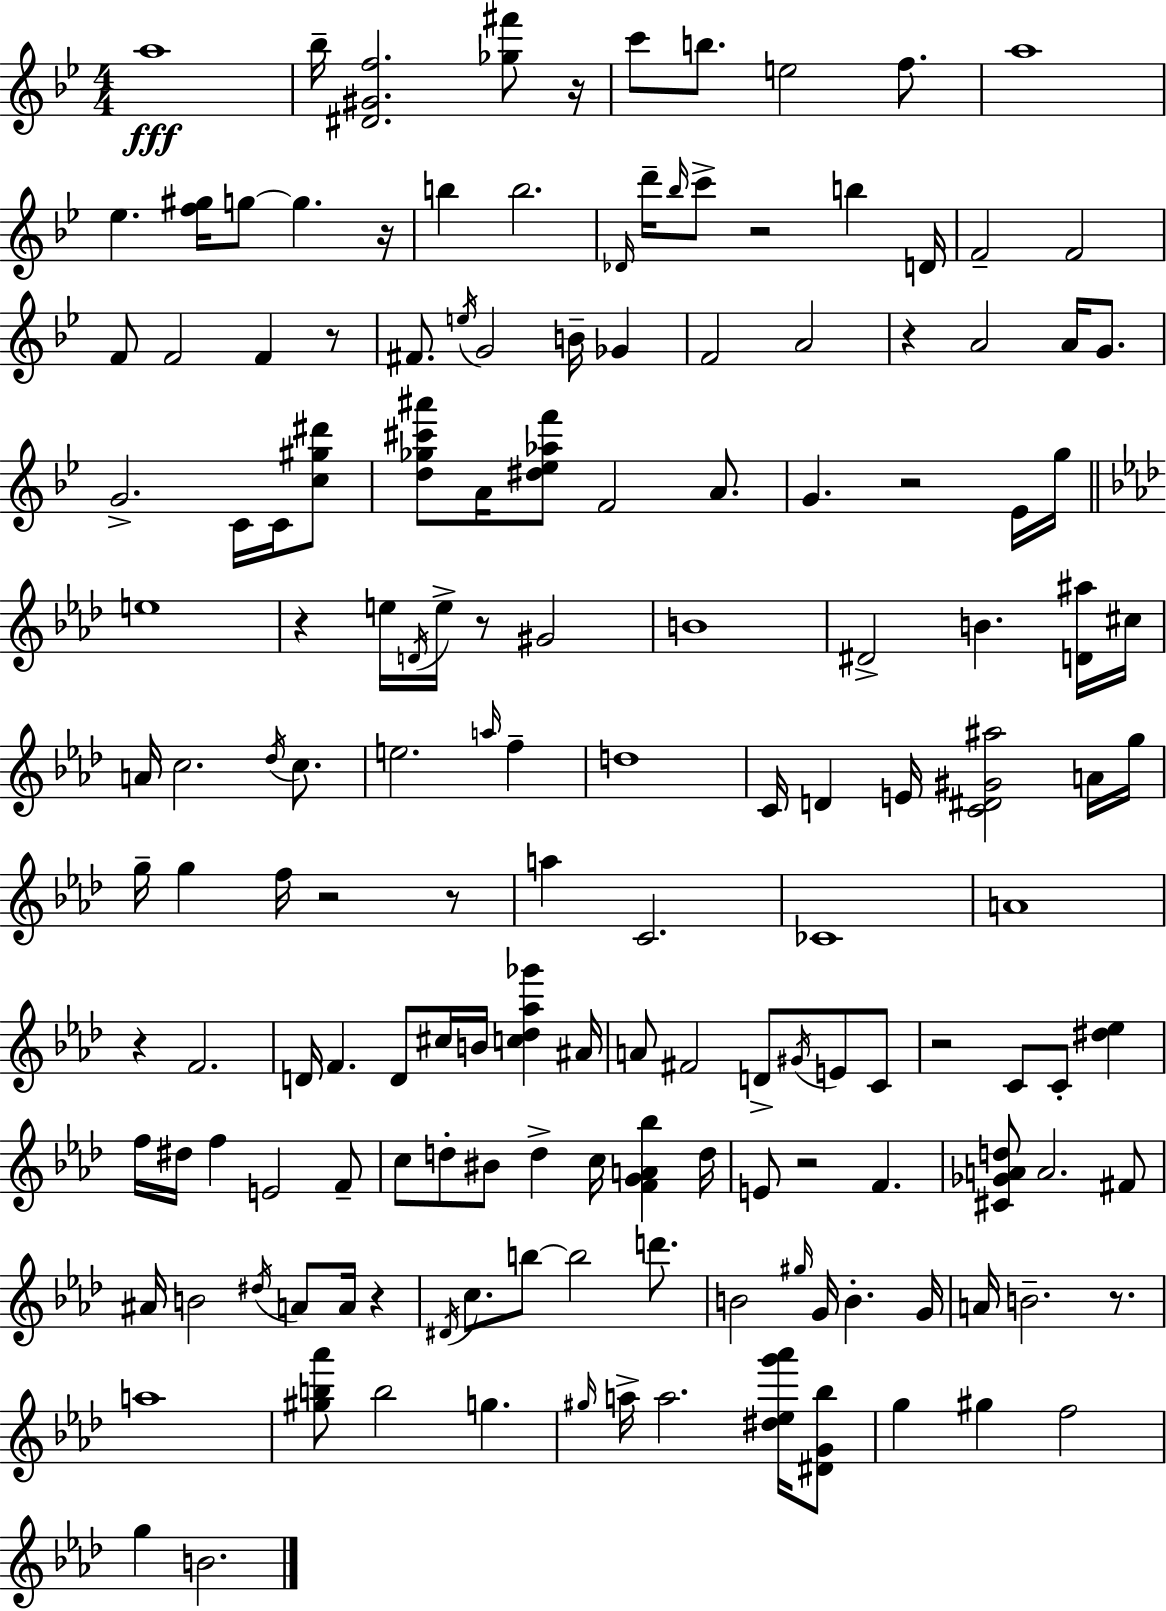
X:1
T:
M:4/4
L:1/8
K:Bb
!fff!a8 | !tenuto!b/2 [^D^Gf]6 [_g^f'] z/2 | c' =b3/2 =e4 f3/2 | a8 |
e3 [f^g]/2 =g- =g3 z/2 | =b2 =b6 | {_D/2} !tenuto!=d'/2 {b/2} !accent!c' z4 =b2 =D/2 | !tenuto!F4 F4 |
F F4 F2 z | ^F3/2 {/=e/2} G4 !tenuto!=B/2 _G2 | F4 A4 | z2 A4 A/2 G3/2 |
!accent!G6 C/2 C/2 [c^g^d'] | [d_g^c'^a'] =A/2 [^de_af'] F4 =A3/2 | G3 z4 E/2 g/2 ||
K:Ab
=e8 | z2 =e/2 {/=D/2} !accent!=e/2 z ^G4 | =B8 | !accent!^D4 =B3 [=D^a]/2 ^c/2 |
=A/2 c6 {/d/2} c3/2 | =e6 {=a/2} !tenuto!f2 | =d8 | C/2 =D2 =E/2 [C^D^G^a]4 =A/2 =g/2 |
!tenuto!g/2 g2 f/2 z4 z | =a2 C6 | _C8 | =A8 |
z2 F6 | =D/2 F3 =D ^c/2 =B/2 [=c_da_g']2 ^A/2 | =A ^F4 !accent!=D {/^G/2} =E C | z4 C .C [^de]2 |
f/2 ^d/2 f2 =E4 !tenuto!F | c .=d ^B !accent!=d2 c/2 [FG=A_b]2 =d/2 | =E z4 F3 | [^C_G=A=d] =A6 ^F |
^A/2 =B4 {/^d/2} =A =A/2 z2 | {/^D/2} c3/2 =b- =b4 =d'3/2 | =B4 {^g/2} =G/2 .=B3 =G/2 | =A/2 !tenuto!=B6 z3/2 |
=a8 | [^g=ba'] =b4 =g3 | {^g/2} !accent!=a/2 =a6 [^de=g'_a']/2 [^D=Gb] | g2 ^g2 f4 |
g2 =B6 |]